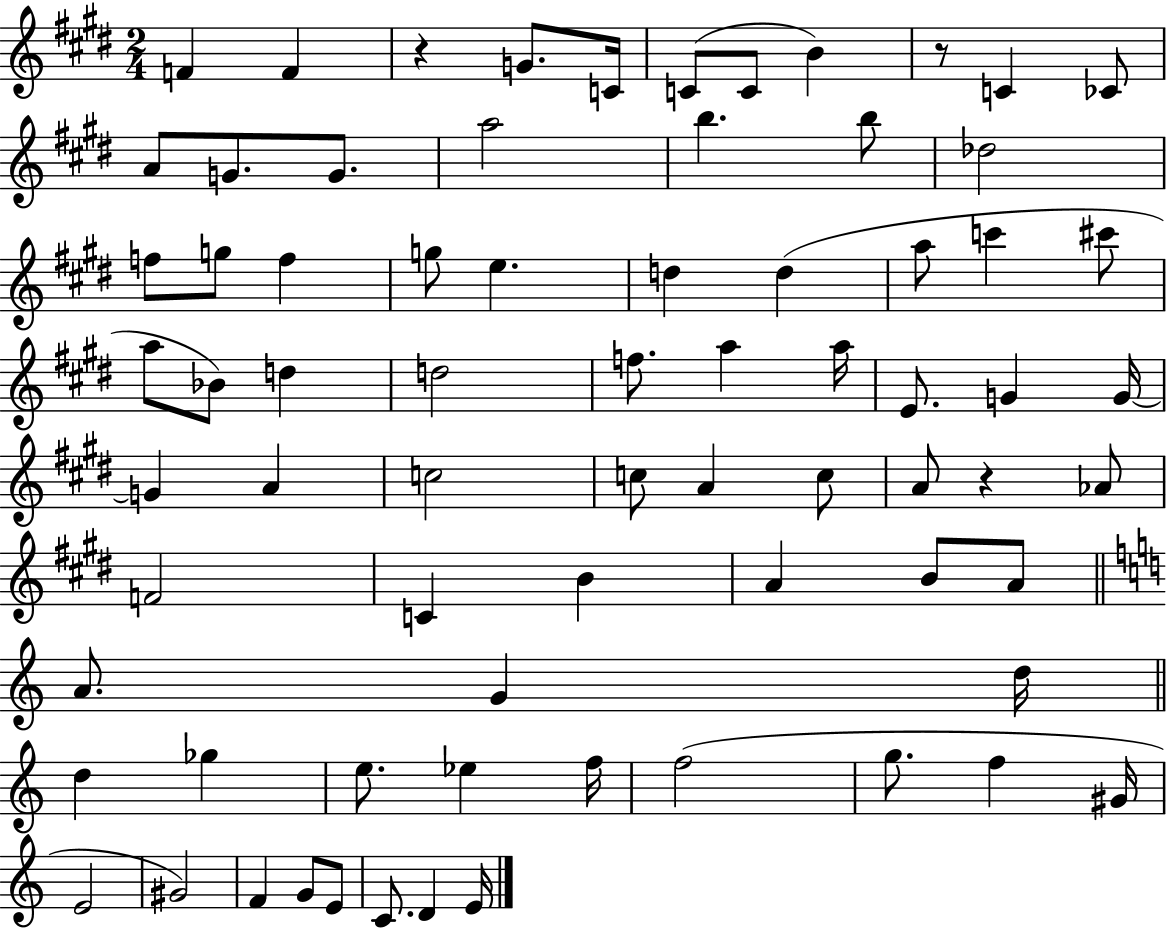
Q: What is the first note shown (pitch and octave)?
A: F4